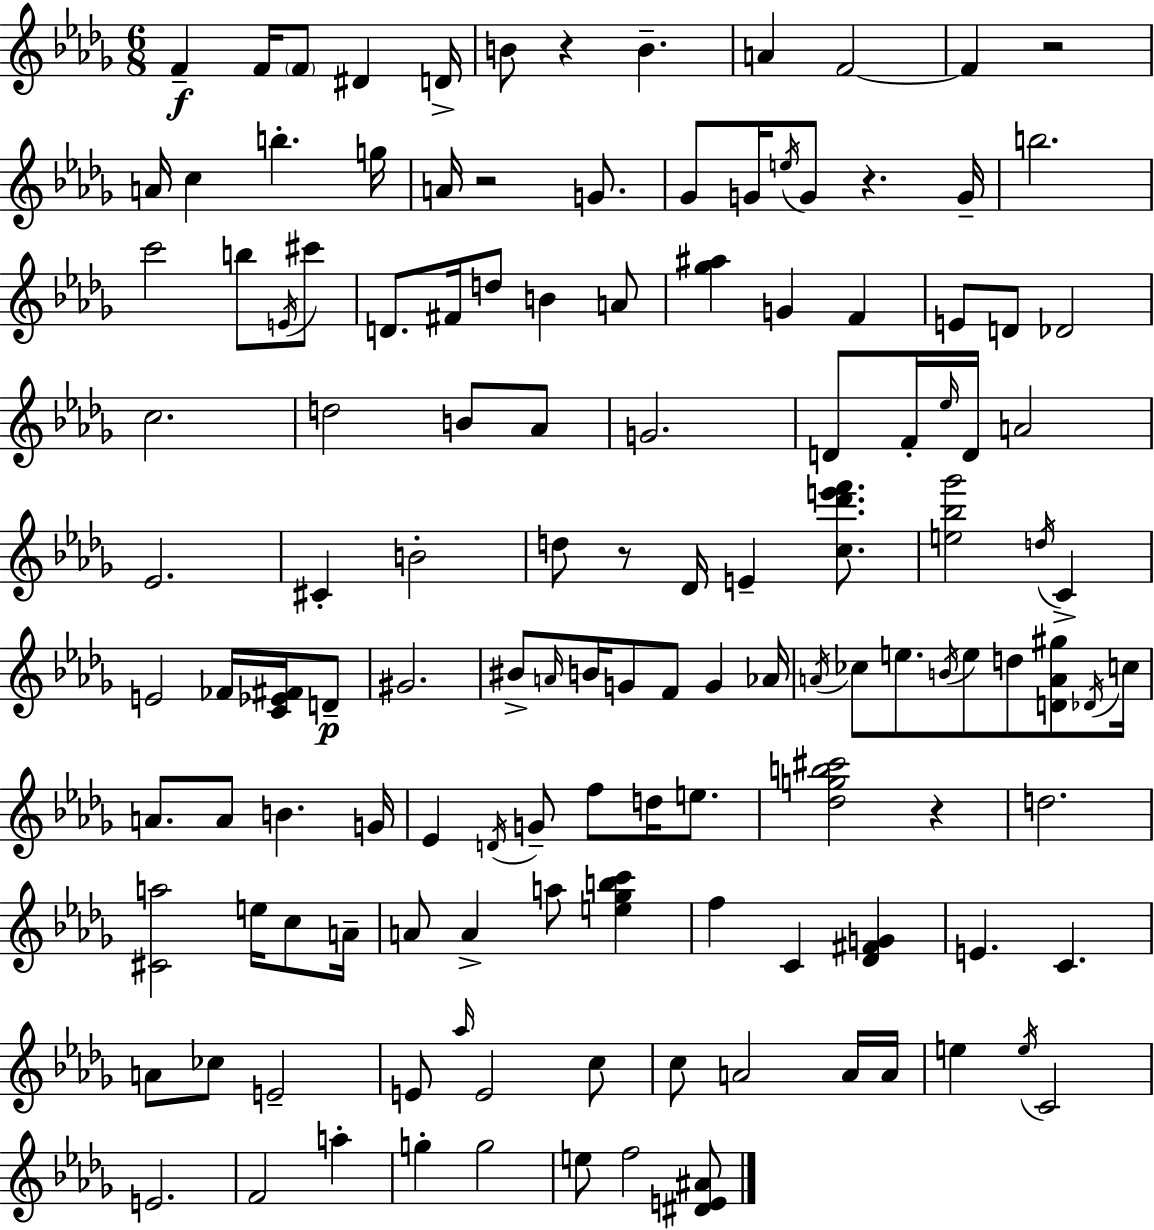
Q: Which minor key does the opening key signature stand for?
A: Bb minor